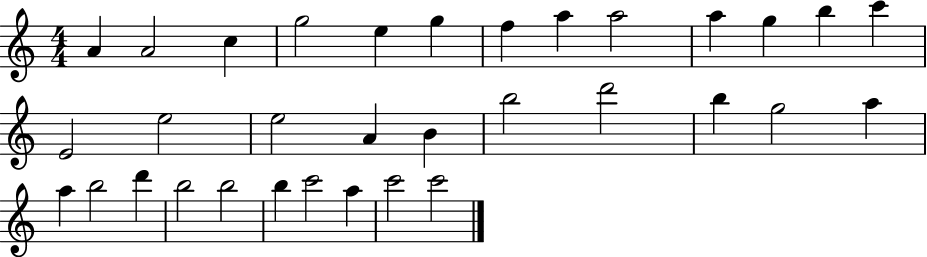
{
  \clef treble
  \numericTimeSignature
  \time 4/4
  \key c \major
  a'4 a'2 c''4 | g''2 e''4 g''4 | f''4 a''4 a''2 | a''4 g''4 b''4 c'''4 | \break e'2 e''2 | e''2 a'4 b'4 | b''2 d'''2 | b''4 g''2 a''4 | \break a''4 b''2 d'''4 | b''2 b''2 | b''4 c'''2 a''4 | c'''2 c'''2 | \break \bar "|."
}